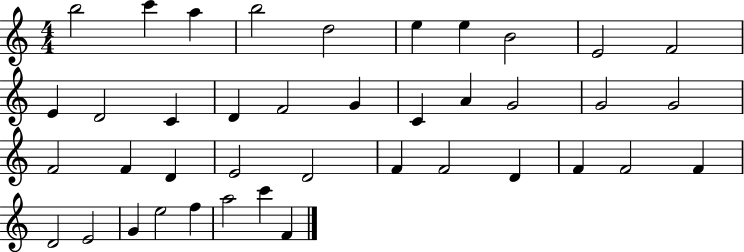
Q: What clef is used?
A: treble